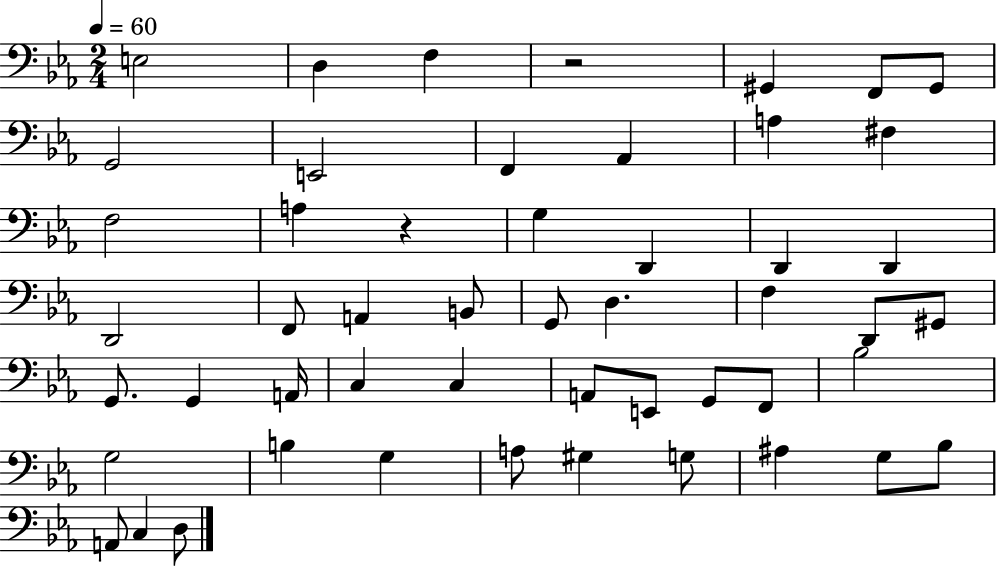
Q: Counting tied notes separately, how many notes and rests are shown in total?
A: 51